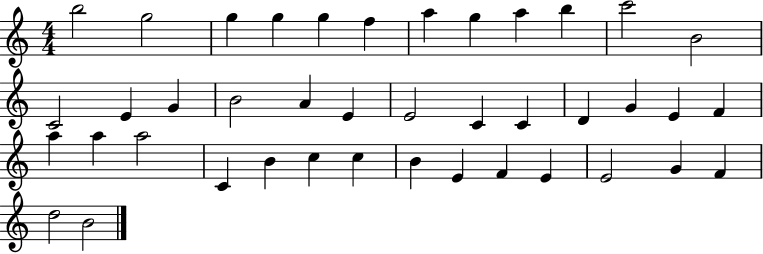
{
  \clef treble
  \numericTimeSignature
  \time 4/4
  \key c \major
  b''2 g''2 | g''4 g''4 g''4 f''4 | a''4 g''4 a''4 b''4 | c'''2 b'2 | \break c'2 e'4 g'4 | b'2 a'4 e'4 | e'2 c'4 c'4 | d'4 g'4 e'4 f'4 | \break a''4 a''4 a''2 | c'4 b'4 c''4 c''4 | b'4 e'4 f'4 e'4 | e'2 g'4 f'4 | \break d''2 b'2 | \bar "|."
}